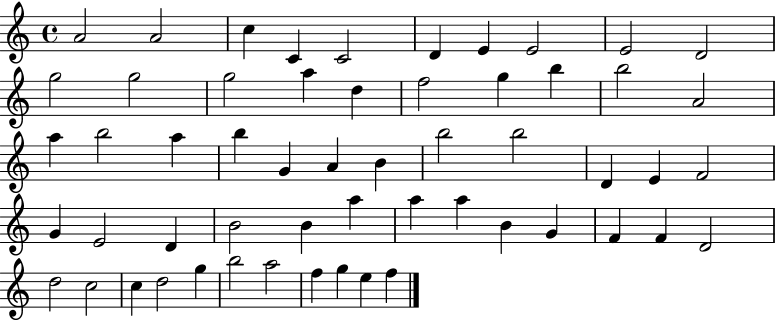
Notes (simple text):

A4/h A4/h C5/q C4/q C4/h D4/q E4/q E4/h E4/h D4/h G5/h G5/h G5/h A5/q D5/q F5/h G5/q B5/q B5/h A4/h A5/q B5/h A5/q B5/q G4/q A4/q B4/q B5/h B5/h D4/q E4/q F4/h G4/q E4/h D4/q B4/h B4/q A5/q A5/q A5/q B4/q G4/q F4/q F4/q D4/h D5/h C5/h C5/q D5/h G5/q B5/h A5/h F5/q G5/q E5/q F5/q